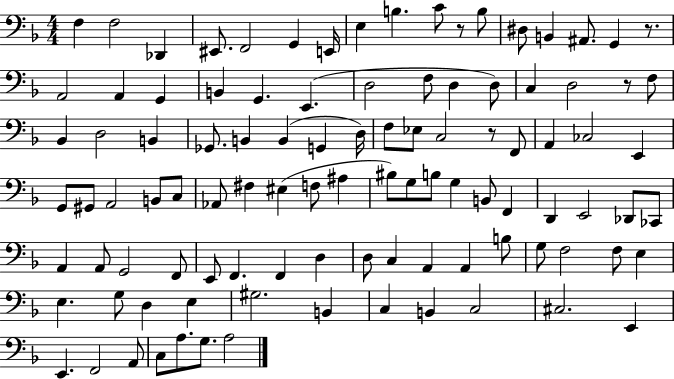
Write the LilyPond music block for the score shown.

{
  \clef bass
  \numericTimeSignature
  \time 4/4
  \key f \major
  f4 f2 des,4 | eis,8. f,2 g,4 e,16 | e4 b4. c'8 r8 b8 | dis8 b,4 ais,8. g,4 r8. | \break a,2 a,4 g,4 | b,4 g,4. e,4.( | d2 f8 d4 d8) | c4 d2 r8 f8 | \break bes,4 d2 b,4 | ges,8. b,4 b,4( g,4 d16) | f8 ees8 c2 r8 f,8 | a,4 ces2 e,4 | \break g,8 gis,8 a,2 b,8 c8 | aes,8 fis4 eis4( f8 ais4 | bis8) g8 b8 g4 b,8 f,4 | d,4 e,2 des,8 ces,8 | \break a,4 a,8 g,2 f,8 | e,8 f,4. f,4 d4 | d8 c4 a,4 a,4 b8 | g8 f2 f8 e4 | \break e4. g8 d4 e4 | gis2. b,4 | c4 b,4 c2 | cis2. e,4 | \break e,4. f,2 a,8 | c8 a8. g8. a2 | \bar "|."
}